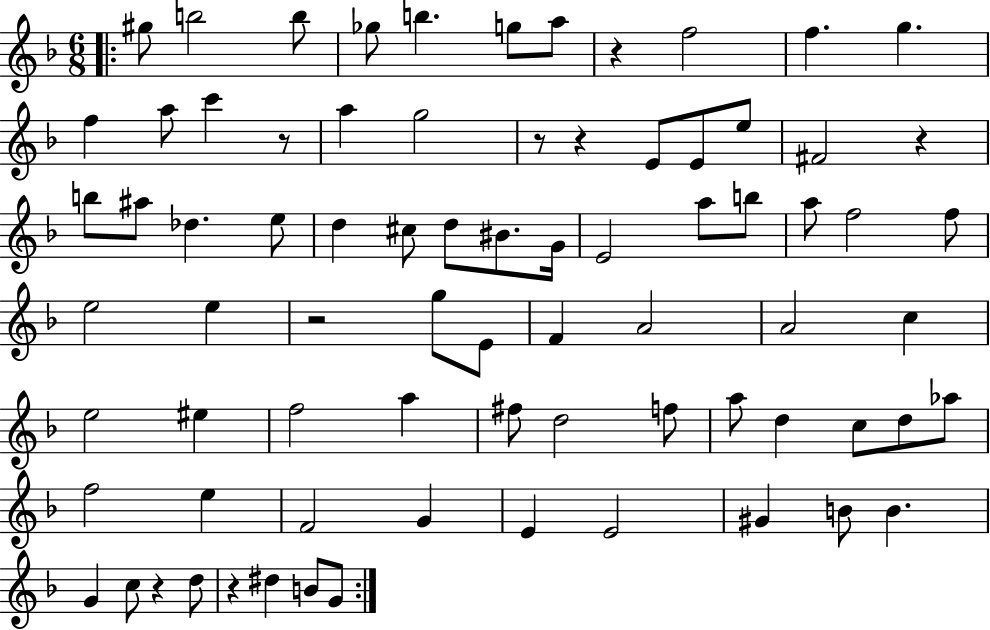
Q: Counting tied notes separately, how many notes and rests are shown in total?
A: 77